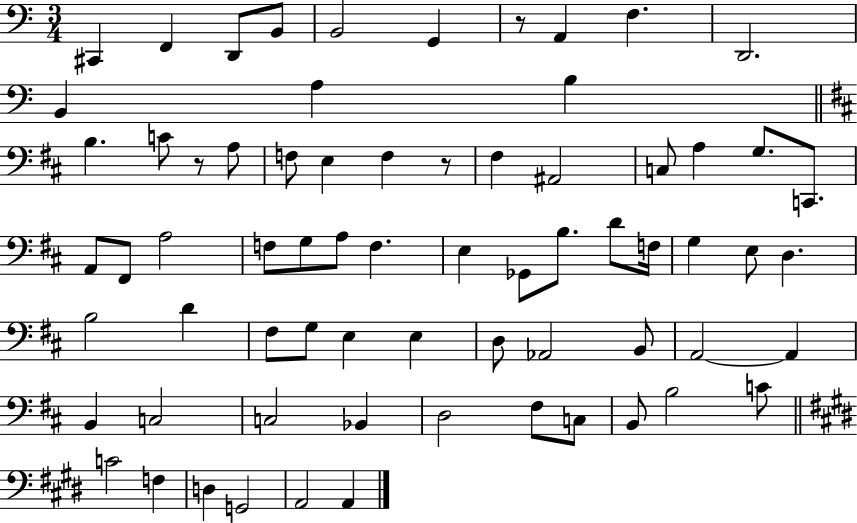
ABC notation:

X:1
T:
M:3/4
L:1/8
K:C clef=bass
^C,,2 F,,2 D,, B,, | B,,4 G,,2 | z A,,2 F,3 | D,,6 |
B,,2 A,2 B,2 ||
K:D clef=bass
B,3 =C z A, | =F, E,2 =F,2 z | F,2 ^A,,4 | =C, A,2 G,3/2 =C,,3/2 |
A,, F,, A,4 | =F, G, A, =F,3 | E,2 _G,, B,3/2 D =F,/2 | G,2 E, D,3 |
B,4 D2 | F, G, E,2 E,2 | D, _A,,4 B,, | A,,4- A,,2 |
B,,2 =C,4 | =C,4 _B,,2 | D,4 F, =C, | B,, B,4 =C ||
K:E clef=bass
=C4 =F,2 | =D,2 =G,,4 | A,,4 A,,2 |]